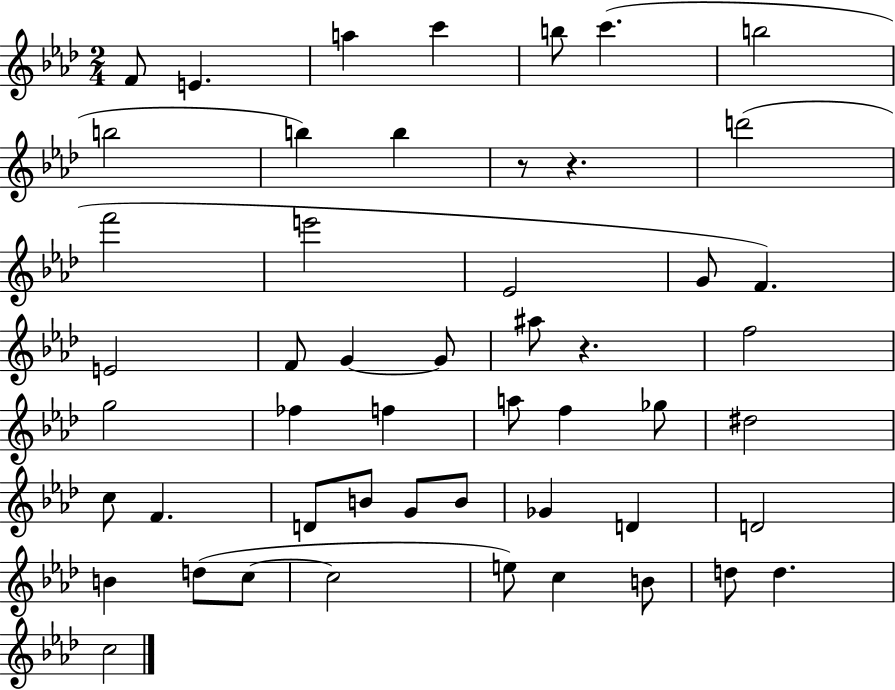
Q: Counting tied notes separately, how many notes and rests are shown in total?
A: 51